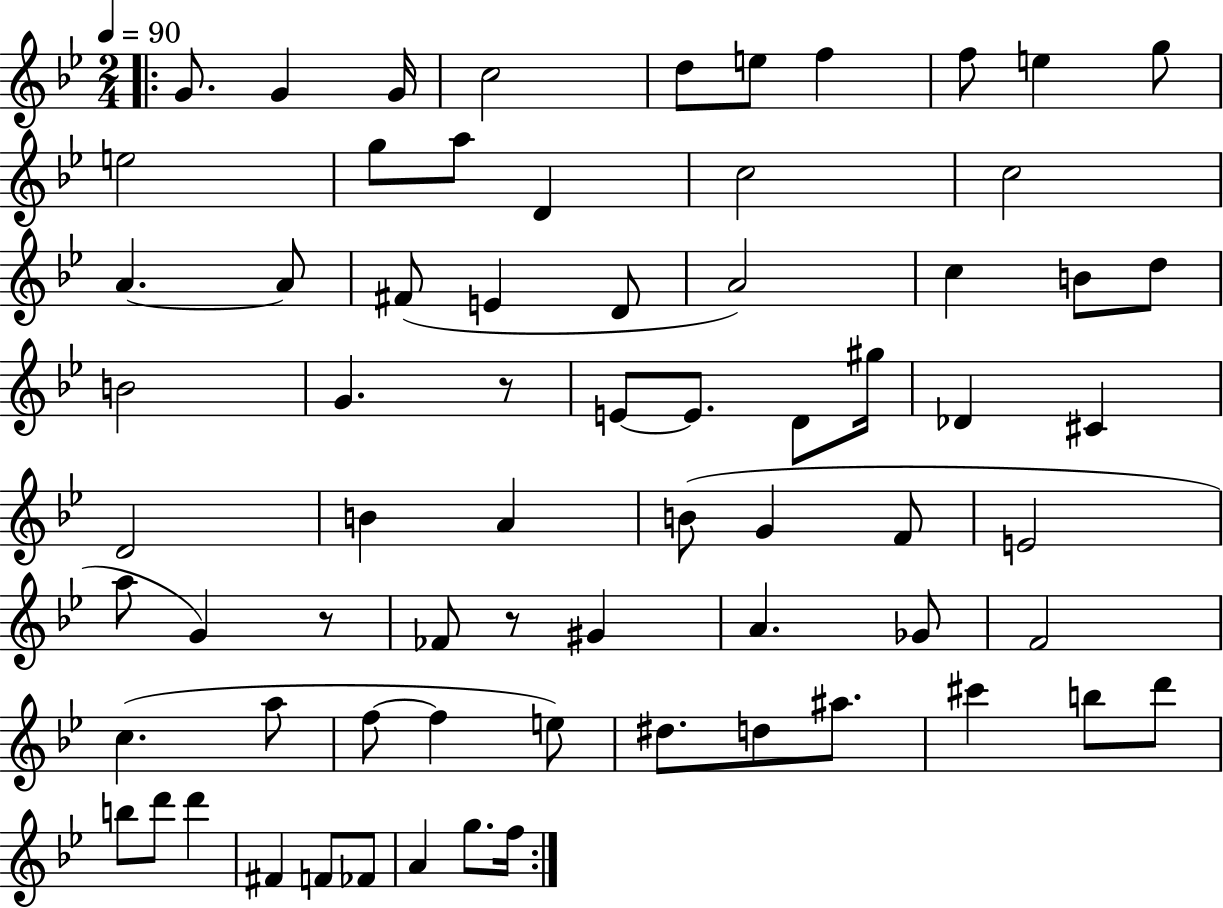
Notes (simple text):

G4/e. G4/q G4/s C5/h D5/e E5/e F5/q F5/e E5/q G5/e E5/h G5/e A5/e D4/q C5/h C5/h A4/q. A4/e F#4/e E4/q D4/e A4/h C5/q B4/e D5/e B4/h G4/q. R/e E4/e E4/e. D4/e G#5/s Db4/q C#4/q D4/h B4/q A4/q B4/e G4/q F4/e E4/h A5/e G4/q R/e Fb4/e R/e G#4/q A4/q. Gb4/e F4/h C5/q. A5/e F5/e F5/q E5/e D#5/e. D5/e A#5/e. C#6/q B5/e D6/e B5/e D6/e D6/q F#4/q F4/e Fb4/e A4/q G5/e. F5/s